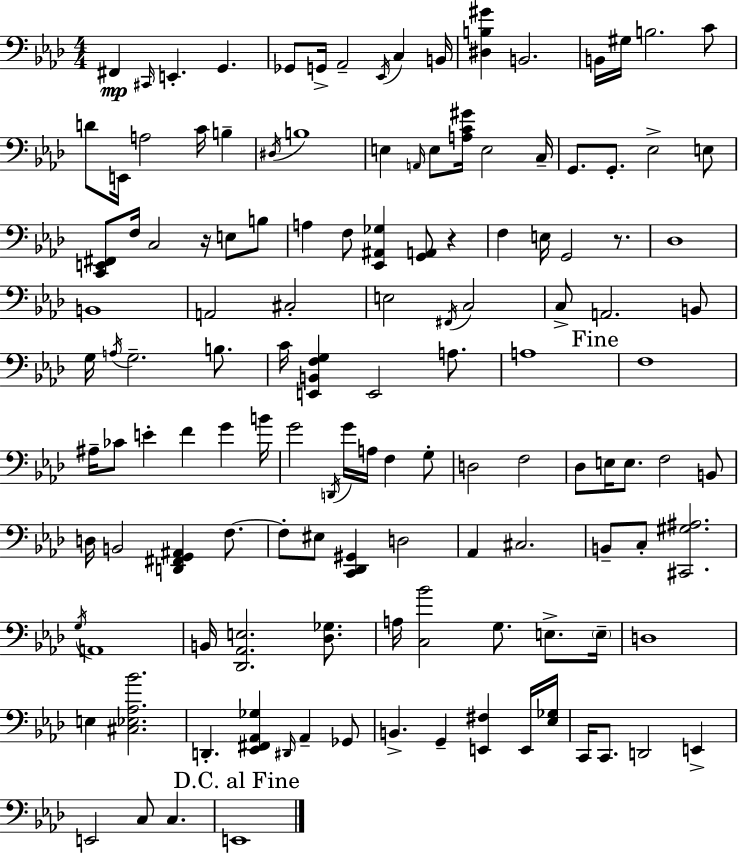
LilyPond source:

{
  \clef bass
  \numericTimeSignature
  \time 4/4
  \key aes \major
  fis,4\mp \grace { cis,16 } e,4.-. g,4. | ges,8 g,16-> aes,2-- \acciaccatura { ees,16 } c4 b,16 | <dis b gis'>4 b,2. | b,16 gis16 b2. c'8 | \break d'8 e,16 a2 c'16 b4-- | \acciaccatura { dis16 } b1 | e4 \grace { a,16 } e8 <a c' gis'>16 e2 c16-- | g,8. g,8.-. ees2-> e8 | \break <c, e, fis,>8 f16 c2 r16 e8 b8 | a4 f8 <ees, ais, ges>4 <g, a,>8 r4 | f4 e16 g,2 r8. | des1 | \break b,1 | a,2 cis2-. | e2 \acciaccatura { fis,16 } c2 | c8-> a,2. b,8 | \break g16 \acciaccatura { a16 } g2.-- b8. | c'16 <e, b, f g>4 e,2 a8. | a1 | \once \override Score.RehearsalMark.break-visibility = #begin-of-line-invisible \once \override Score.RehearsalMark.self-alignment-X = #RIGHT \mark "Fine" f1 | \break ais16-- ces'8 e'4-. f'4 g'4 b'16 | g'2 \acciaccatura { d,16 } g'16 a16 f4 g8-. | d2 f2 | des8 e16 e8. f2 b,8 | \break d16 b,2 <d, fis, g, ais,>4 f8.~ | f8-. eis8 <c, des, gis,>4 d2 | aes,4 cis2. | b,8-- c8-. <cis, gis ais>2. | \break \acciaccatura { g16 } a,1 | b,16 <des, aes, e>2. <des ges>8. | a16 <c bes'>2 g8. e8.-> \parenthesize e16-- | d1 | \break e4 <cis ees aes bes'>2. | d,4.-. <ees, fis, aes, ges>4 \grace { dis,16 } aes,4-- ges,8 | b,4.-> g,4-- <e, fis>4 e,16 <ees ges>16 | c,16 c,8. d,2 e,4-> | \break e,2 c8 c4. | e,1 | \once \override Score.RehearsalMark.break-visibility = #begin-of-line-invisible \once \override Score.RehearsalMark.self-alignment-X = #RIGHT \mark "D.C. al Fine" \bar "|."
}